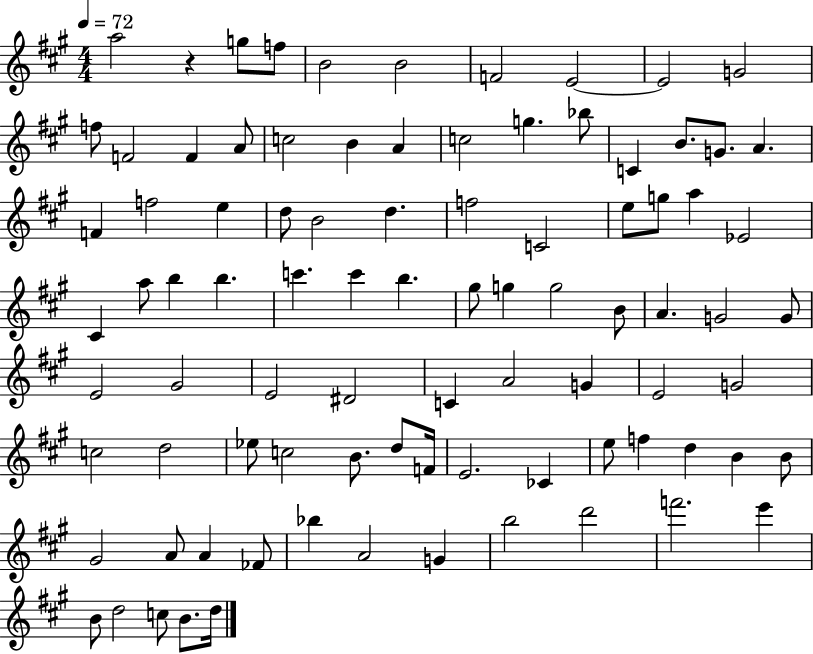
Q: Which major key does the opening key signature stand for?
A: A major